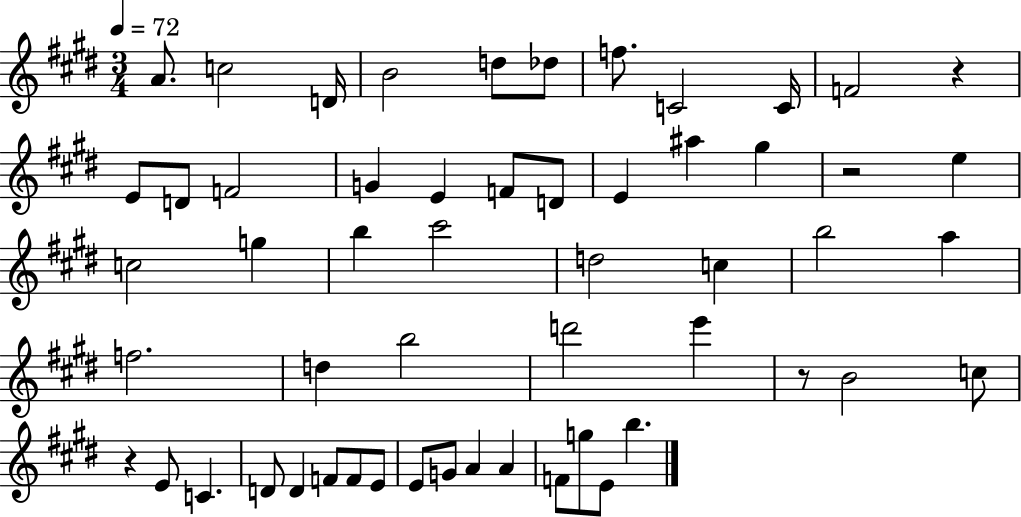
{
  \clef treble
  \numericTimeSignature
  \time 3/4
  \key e \major
  \tempo 4 = 72
  a'8. c''2 d'16 | b'2 d''8 des''8 | f''8. c'2 c'16 | f'2 r4 | \break e'8 d'8 f'2 | g'4 e'4 f'8 d'8 | e'4 ais''4 gis''4 | r2 e''4 | \break c''2 g''4 | b''4 cis'''2 | d''2 c''4 | b''2 a''4 | \break f''2. | d''4 b''2 | d'''2 e'''4 | r8 b'2 c''8 | \break r4 e'8 c'4. | d'8 d'4 f'8 f'8 e'8 | e'8 g'8 a'4 a'4 | f'8 g''8 e'8 b''4. | \break \bar "|."
}